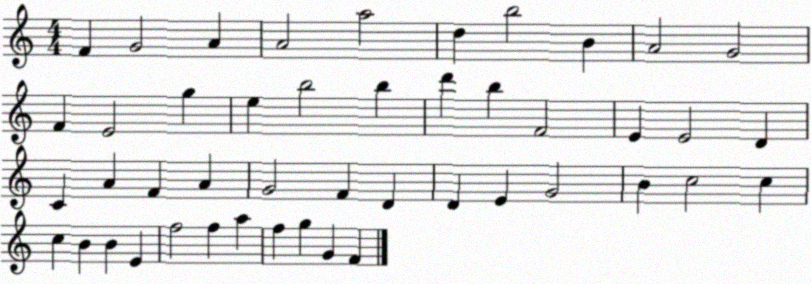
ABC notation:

X:1
T:
M:4/4
L:1/8
K:C
F2 G4 A2 | A4 a4 | d2 b4 B2 | A4 G4 |
F2 E4 g2 | e2 b4 b2 | d'2 b2 F4 | E2 E4 D2 |
C2 A2 F2 A2 | G4 F2 D2 | D2 E2 G4 | B2 c4 c2 |
c2 B2 B2 E2 | f4 f2 a2 | f2 g2 G2 F2 |]